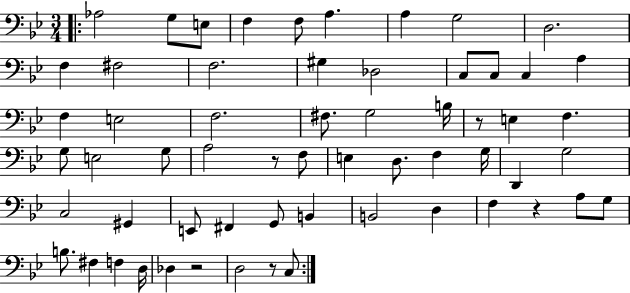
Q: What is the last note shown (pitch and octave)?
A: C3